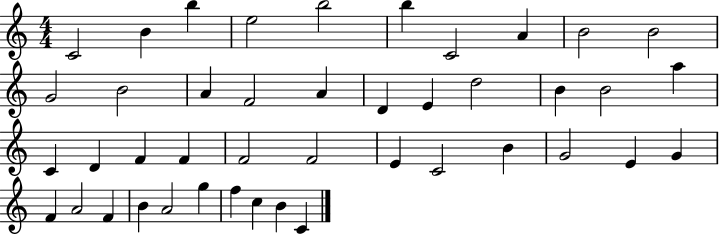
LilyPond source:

{
  \clef treble
  \numericTimeSignature
  \time 4/4
  \key c \major
  c'2 b'4 b''4 | e''2 b''2 | b''4 c'2 a'4 | b'2 b'2 | \break g'2 b'2 | a'4 f'2 a'4 | d'4 e'4 d''2 | b'4 b'2 a''4 | \break c'4 d'4 f'4 f'4 | f'2 f'2 | e'4 c'2 b'4 | g'2 e'4 g'4 | \break f'4 a'2 f'4 | b'4 a'2 g''4 | f''4 c''4 b'4 c'4 | \bar "|."
}